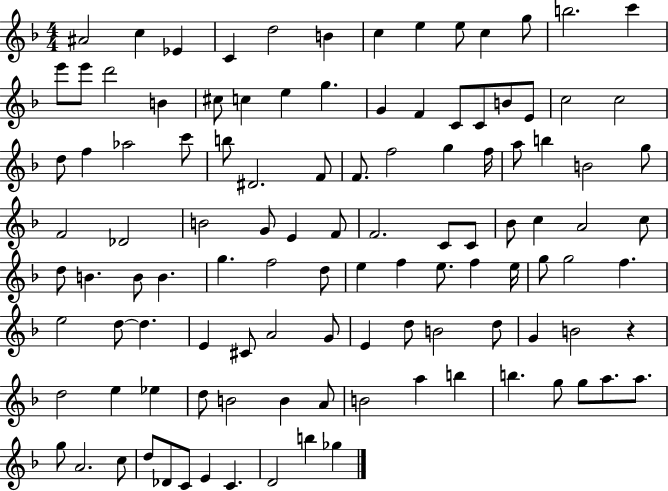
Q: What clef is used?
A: treble